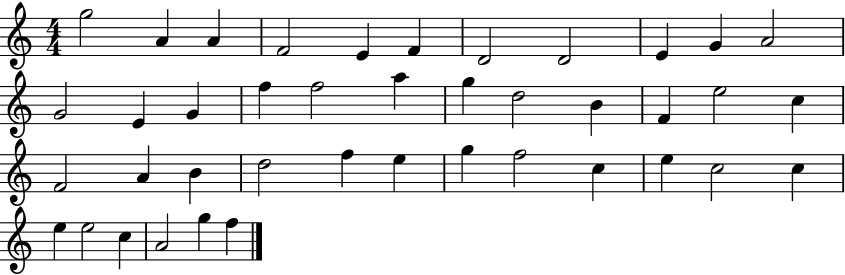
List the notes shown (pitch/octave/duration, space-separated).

G5/h A4/q A4/q F4/h E4/q F4/q D4/h D4/h E4/q G4/q A4/h G4/h E4/q G4/q F5/q F5/h A5/q G5/q D5/h B4/q F4/q E5/h C5/q F4/h A4/q B4/q D5/h F5/q E5/q G5/q F5/h C5/q E5/q C5/h C5/q E5/q E5/h C5/q A4/h G5/q F5/q